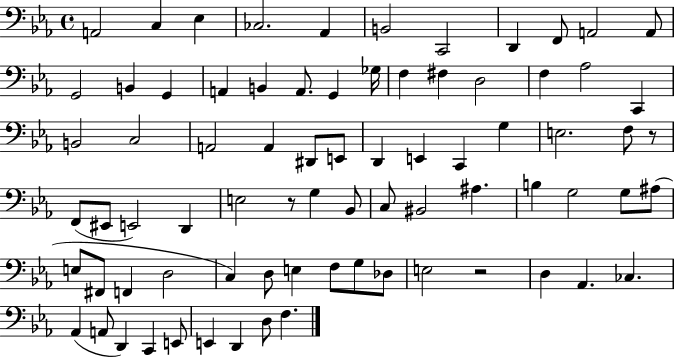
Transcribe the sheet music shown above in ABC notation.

X:1
T:
M:C
L:1/8
K:Eb clef=bass
=A,,4 C,2 E,2 | _C,6 A,,2 | =B,,4 C,,4 | D,,2 F,, =A,,4 =A,, |
G,,4 =B,,2 G,,2 | =A,,2 =B,,2 =A,,3/2 G,,2 _G,/2 | F,2 ^F,2 D,4 | F,2 A,4 C,,2 |
=B,,4 C,4 | =A,,4 =A,,2 ^D,, =E,, | D,,2 =E,,2 C,,2 G,2 | =E,6 F, z |
(F,, ^E,, =E,,4) D,,2 | =E,4 z G,2 B,, | C, ^B,,4 ^A,3 | =B,2 G,4 G, (^A, |
=E, ^F,, =F,,2 D,4 | C,2) D, =E,2 F, G, _D, | =E,4 z4 | D,2 A,,3 _C,3 |
(A,,2 =A,, D,,2) C,,2 =E,, | =E,,2 D,,2 D, F,3 |]